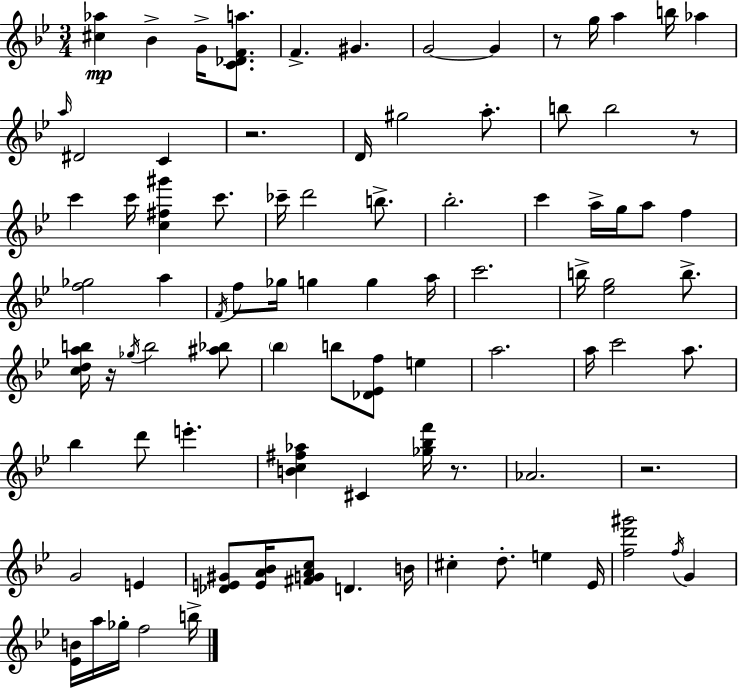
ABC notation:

X:1
T:
M:3/4
L:1/8
K:Gm
!mp![^c_a]2 !accent!B2 !accent!G/2 [=C_DF=a]3/2 | !accent!F3 ^G3 | G4- G2 | z g/2 a2 =b/2 _a2 |
{a/2} ^D4 C2 | z6 | D/2 ^g4 .a3/2 | =b =b4 z |
c'2 c'/2 [c^f^g']2 c'3/2 | !tenuto!_c'/2 d'4 !accent!=b3/2 | .b6 | c'2 !accent!a/2 g/2 a f2 |
[f_g]4 a2 | {/F/2} f _g/2 =g2 =g2 a/2 | c'6 | !accent!=b/2 [eg]4 !accent!=b3/2 |
[cda=b]/2 z/2 {/_g/2} =b4 [^a_b] | b2 =b [_DEf] =e2 | a6 | a/2 c'4 a3/2 |
b2 d' .=e'3 | [=Bc^f_a]2 ^C2 [_g_b=f']/2 z3/2 | _A6 | z6 |
G4 =E2 | [_D=E^G] [=EAB]/2 [^F=GAc] =D3 =B/2 | .^c2 .d3/2 =e2 _E/2 | [fd'^g']4 {/f/2} =G2 |
[E=B]/2 a/2 ._g/2 f4 !accent!=b/2 |]